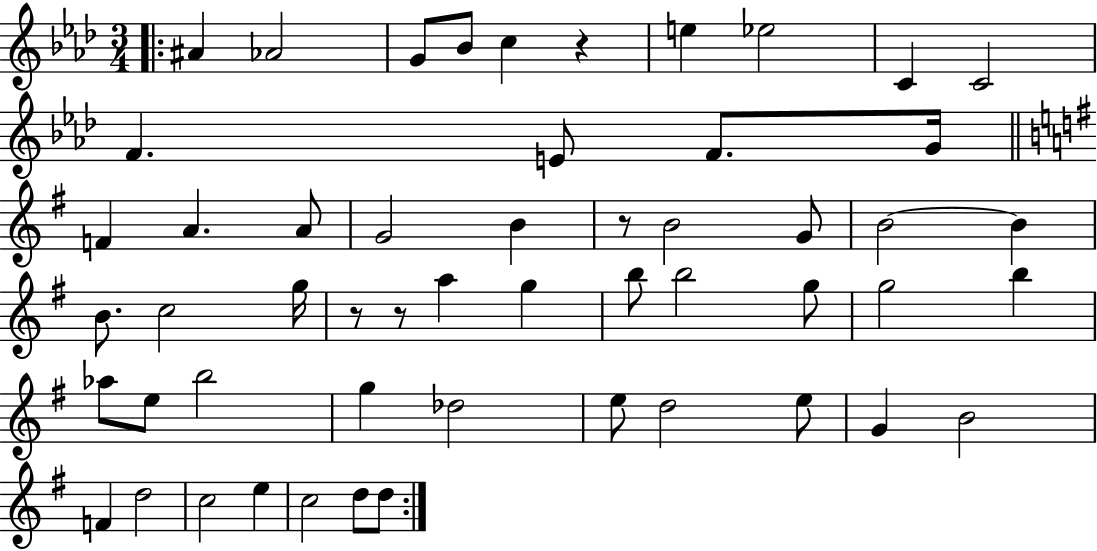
{
  \clef treble
  \numericTimeSignature
  \time 3/4
  \key aes \major
  \repeat volta 2 { \bar ".|:" ais'4 aes'2 | g'8 bes'8 c''4 r4 | e''4 ees''2 | c'4 c'2 | \break f'4. e'8 f'8. g'16 | \bar "||" \break \key e \minor f'4 a'4. a'8 | g'2 b'4 | r8 b'2 g'8 | b'2~ b'4 | \break b'8. c''2 g''16 | r8 r8 a''4 g''4 | b''8 b''2 g''8 | g''2 b''4 | \break aes''8 e''8 b''2 | g''4 des''2 | e''8 d''2 e''8 | g'4 b'2 | \break f'4 d''2 | c''2 e''4 | c''2 d''8 d''8 | }
}